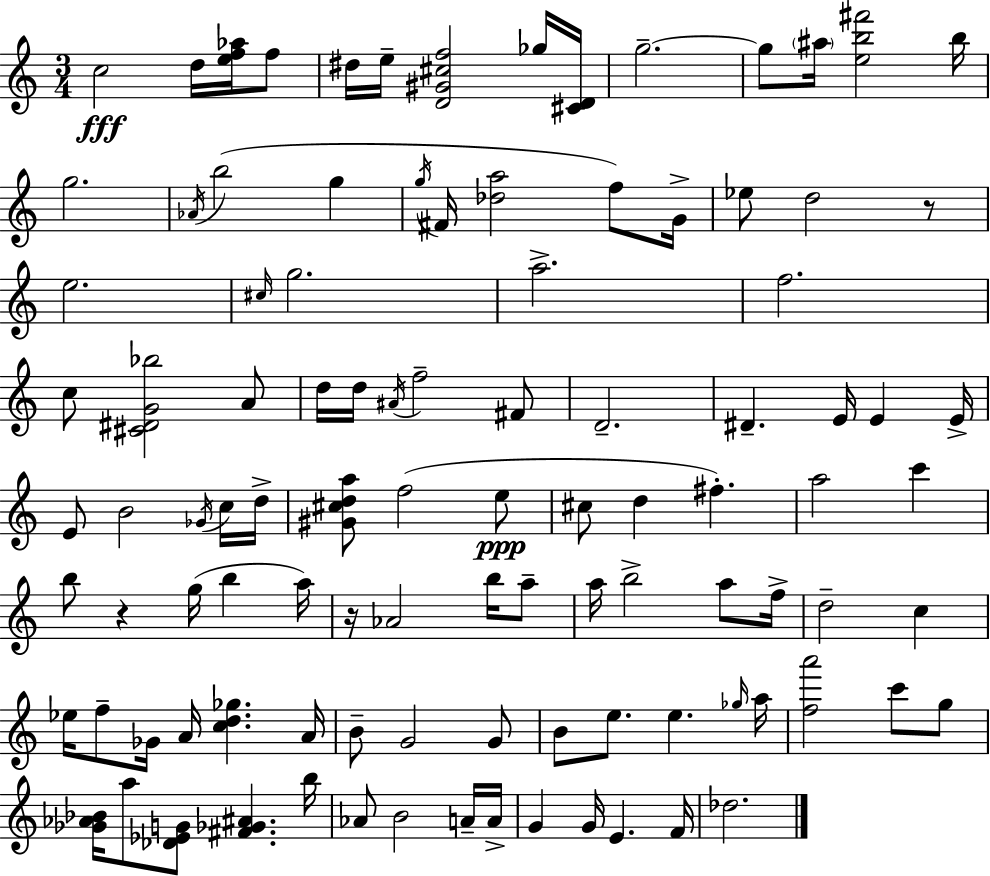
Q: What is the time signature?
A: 3/4